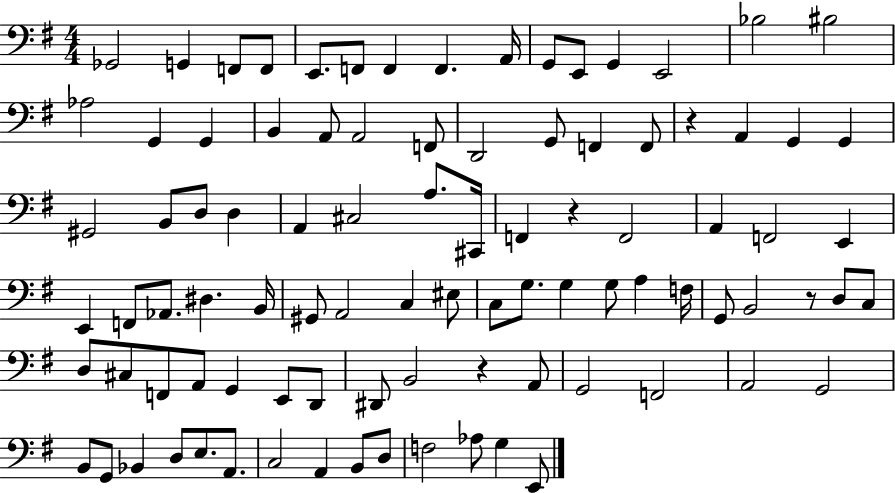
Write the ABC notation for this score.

X:1
T:
M:4/4
L:1/8
K:G clef=bass
_G,,4 =G,,2 =F,, =F,, | E,,3/2 =F,, =F,,2 =F,,3 A,,/2 | G,, E,, G,,2 E,,4 | _B,4 ^B,4 |
_A,4 G,,2 G,,2 | B,,2 A,, A,,4 =F,, | D,,4 G,, =F,,2 =F,, | z2 A,,2 G,,2 G,,2 |
^G,,4 B,, D, D,2 | A,,2 ^C,4 A,3/2 ^C,,/2 | =F,,2 z2 =F,,4 | A,,2 =F,,4 E,,2 |
E,,2 =F,, _A,,3/2 ^D,3 B,,/2 | ^G,, A,,4 C,2 ^E, | C, G,3/2 G,2 G, A,2 =F,/2 | G,, B,,4 z D, C, |
D, ^C, =F,, A,, G,,2 E,, D,, | ^D,, B,,4 z2 A,, | G,,4 =F,,4 | A,,4 G,,4 |
B,, G,, _B,,2 D, E,3/2 A,,3/2 | C,4 A,,2 B,, D, | =F,4 _A, G,2 E,, |]